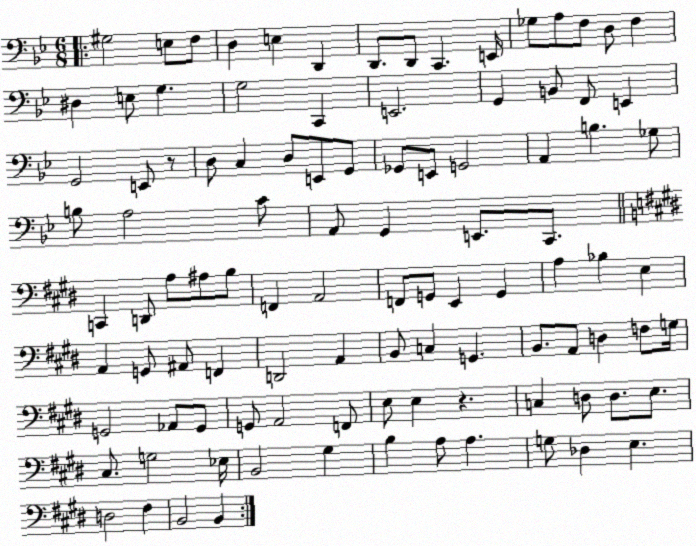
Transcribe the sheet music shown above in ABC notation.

X:1
T:
M:6/8
L:1/8
K:Bb clef=bass
|: ^G,4 =E, F, | D,2 =E,2 D,,2 | D,,3/2 D,, C,,3 =E,,/2 | _G, A, F, D, F,2 |
^D,2 =E, G,3 | G,4 C,,2 | =E,,6 | G,,2 =B,, F,, =E,,2 |
G,,4 =E,, z | D, C,2 D, =E,, G,, | _G,, =E,, =G,,4 | A,,2 =B,3 _G, |
=B, A,4 C | A,, G,,2 =E,,3/2 C,,3/2 ||
K:E clef=bass
=C,,2 =D,, A, ^A, B, | =F,,2 A,,4 | =F,, =G,, E,,2 =G,,2 | A,2 _B,2 E,2 |
A,,2 =G,, ^A,, =F,,2 | =D,,4 A,,2 | B,, =C,2 =G,,3 | B,,3/2 A,, =D,2 =F, =G,/2 |
=G,,4 _A,, =G,, | =G,, A,,4 =F,, | E, E,2 z3 | =C,2 =D, =D,3/2 E,3/2 |
C,3/2 =G,4 _E,/2 | B,,4 G,2 | B,2 A, A,3 | =G, _D,2 E,3 |
=D,4 F,2 | B,,4 B,,2 :|